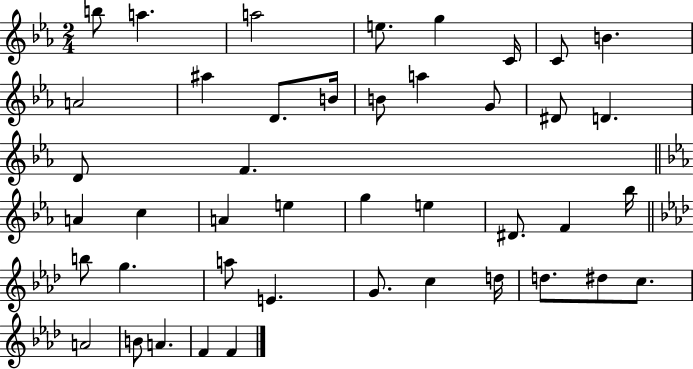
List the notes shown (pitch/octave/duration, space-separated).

B5/e A5/q. A5/h E5/e. G5/q C4/s C4/e B4/q. A4/h A#5/q D4/e. B4/s B4/e A5/q G4/e D#4/e D4/q. D4/e F4/q. A4/q C5/q A4/q E5/q G5/q E5/q D#4/e. F4/q Bb5/s B5/e G5/q. A5/e E4/q. G4/e. C5/q D5/s D5/e. D#5/e C5/e. A4/h B4/e A4/q. F4/q F4/q